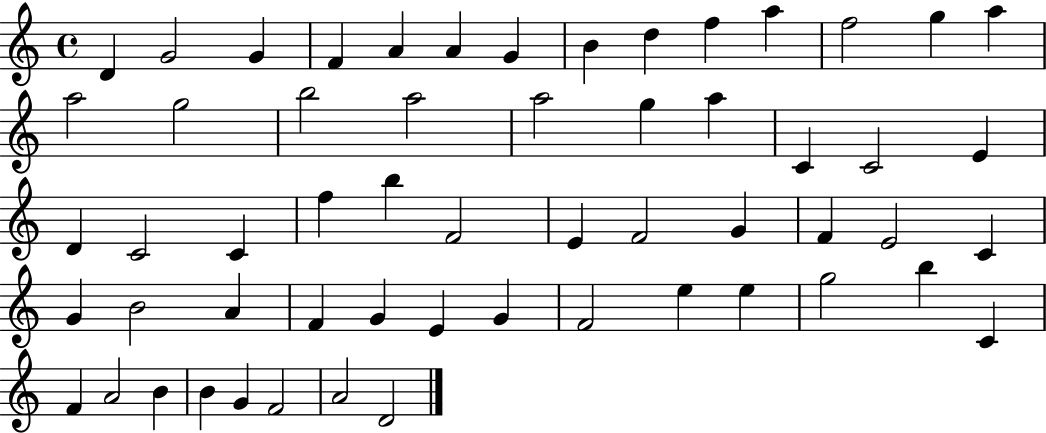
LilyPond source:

{
  \clef treble
  \time 4/4
  \defaultTimeSignature
  \key c \major
  d'4 g'2 g'4 | f'4 a'4 a'4 g'4 | b'4 d''4 f''4 a''4 | f''2 g''4 a''4 | \break a''2 g''2 | b''2 a''2 | a''2 g''4 a''4 | c'4 c'2 e'4 | \break d'4 c'2 c'4 | f''4 b''4 f'2 | e'4 f'2 g'4 | f'4 e'2 c'4 | \break g'4 b'2 a'4 | f'4 g'4 e'4 g'4 | f'2 e''4 e''4 | g''2 b''4 c'4 | \break f'4 a'2 b'4 | b'4 g'4 f'2 | a'2 d'2 | \bar "|."
}